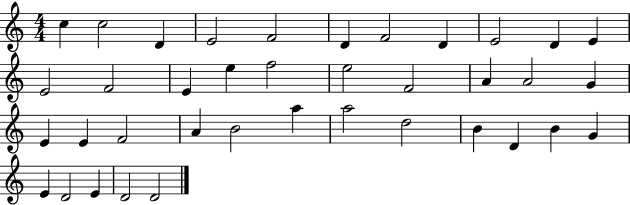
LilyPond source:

{
  \clef treble
  \numericTimeSignature
  \time 4/4
  \key c \major
  c''4 c''2 d'4 | e'2 f'2 | d'4 f'2 d'4 | e'2 d'4 e'4 | \break e'2 f'2 | e'4 e''4 f''2 | e''2 f'2 | a'4 a'2 g'4 | \break e'4 e'4 f'2 | a'4 b'2 a''4 | a''2 d''2 | b'4 d'4 b'4 g'4 | \break e'4 d'2 e'4 | d'2 d'2 | \bar "|."
}